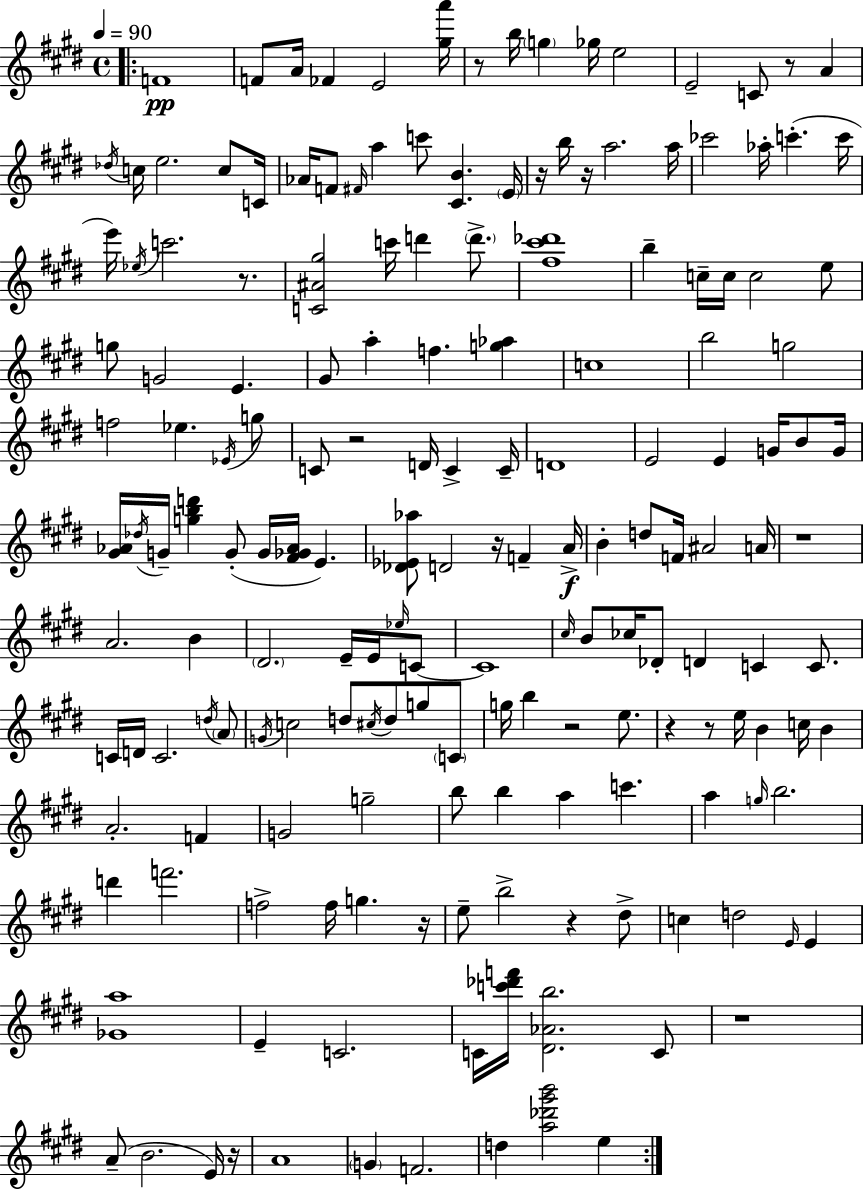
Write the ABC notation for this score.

X:1
T:
M:C
L:1/8
Q:1/4=90
K:E
|: !pp!=F8 | =F A/2 _F2 E4 [ga']/2 | z b/2 =g2 _g/2 e4 | !tenuto!E4 =C z A2 |
{/_d/2} =c/2 e6 =c =C/2 | _A/2 =F {^F/2} =a2 =c' [^CB]3 E/2 | z/2 b/2 z/2 a6 a/2 | _c'4 ._a/2 (.=c'3 =c'/2 |
e'/2) {/_e/2} =c'6 z3/2 | [=C^Ag]4 =c'/2 =d'2 !accent!=d'3/2 | [fc'_d']8 | !tenuto!b2 !tenuto!=c/2 =c/2 =c4 e |
=g =G4 E3 | G .a2 =f3 [=g_a]2 | =c8 | b4 =g4 |
=f4 _e3 {/_E/2} =g | =C z4 =D/2 !accent!=C2 !tenuto!=C/2 | =D8 | E4 E2 =G/2 B =G/2 |
[G_A]/2 {/_d/2} !tenuto!=G/2 [=gb=d']2 (.=G =G/2 [F_G_A]/2 E3) | [_D_E_a] =D4 z/2 !tenuto!=F2 !f!!accent!=A/2 | .B2 =d =F/2 ^A4 =A/2 | z8 |
A6 B2 | D6 !tenuto!E/2 E/2 {_e/2} =C- | =C8 | {c/2} B _c/2 ._D =D2 =C2 =C3/2 |
=C/2 =D/2 =C6 {/=d/2} A | {/=G/2} =c4 =d {/^c/2} =d =g =C | =g/2 b2 z4 e3/2 | z2 z e/2 B2 =c/2 B2 |
.A6 =F2 | =G4 !tenuto!=g4 | b b2 a2 =c'3 | a2 {=g/2} b6 |
=d'2 =f'6 | !accent!=f4 =f/2 =g3 z/2 | !tenuto!e !accent!b4 z2 !accent!d | =c2 =d4 {E/2} E2 |
[_Ga]8 | !tenuto!E2 =C6 | =C/2 [=c'_d'=f']/2 [^D_Ab]6 =C | z8 |
(!tenuto!A B6 E/2) z/2 | A8 | =G2 =F6 | =d2 [a_d'g'b']4 e2 :|